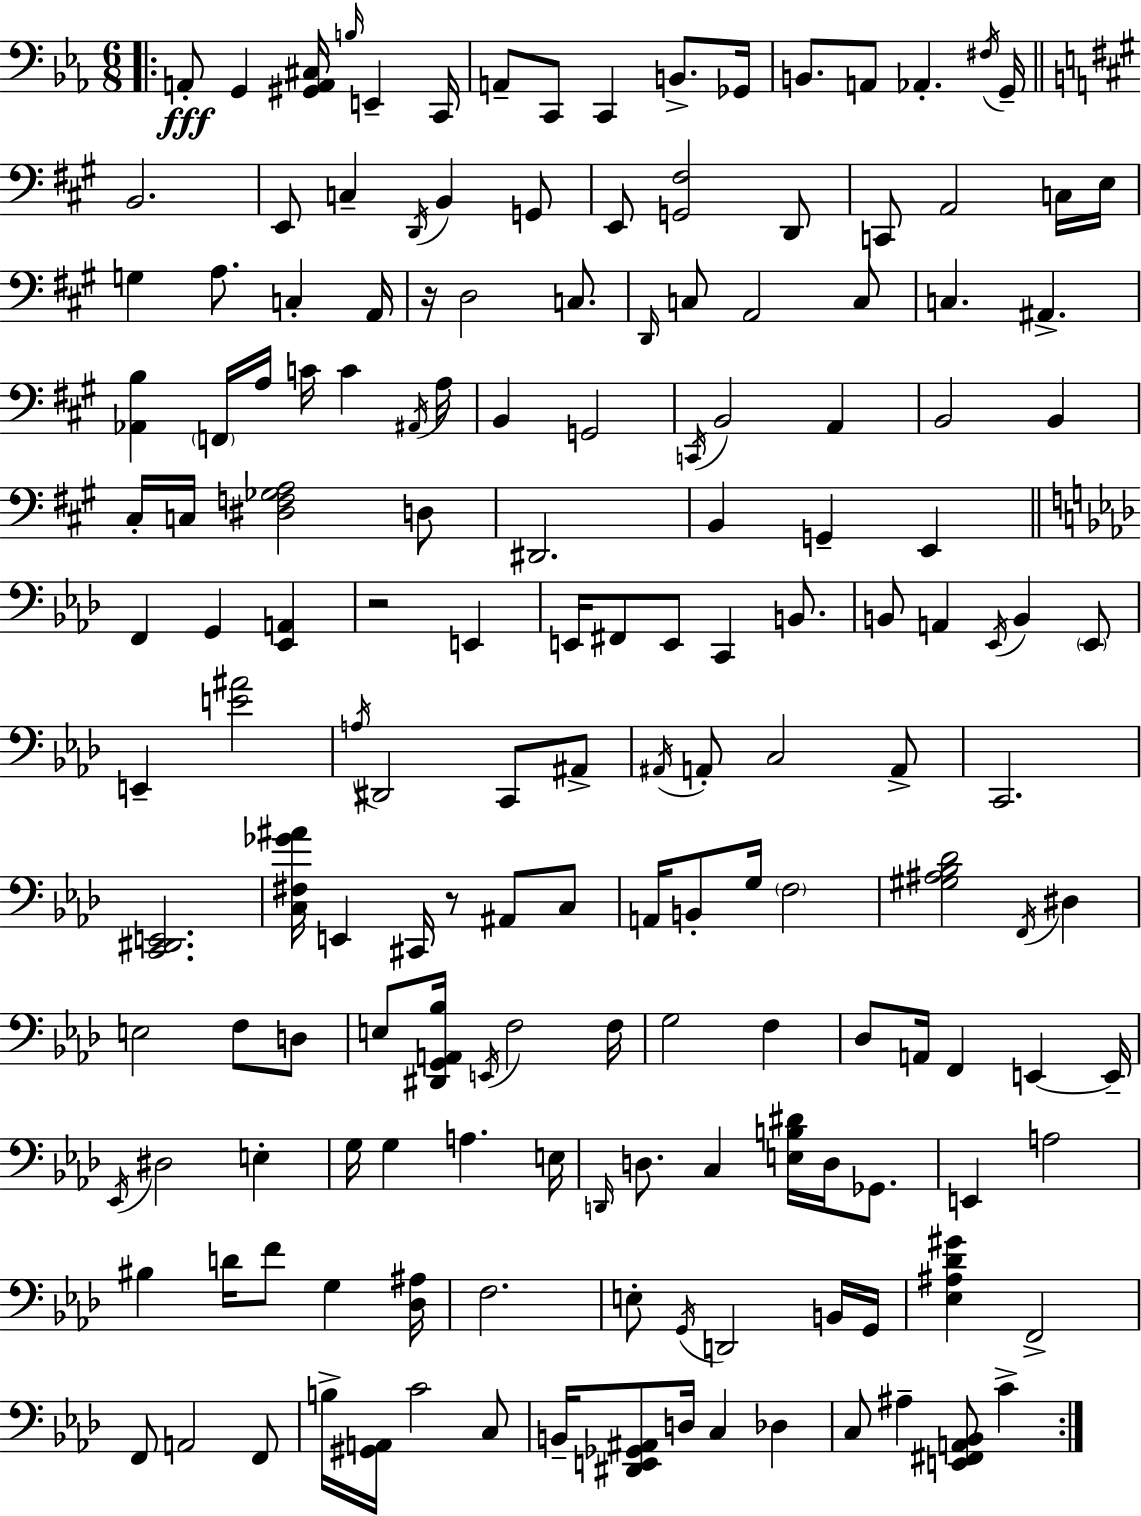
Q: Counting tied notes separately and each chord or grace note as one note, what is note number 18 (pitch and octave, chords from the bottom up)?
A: E2